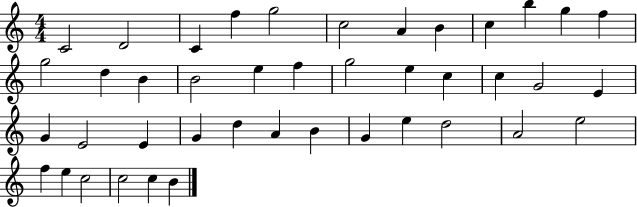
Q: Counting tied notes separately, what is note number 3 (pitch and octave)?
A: C4